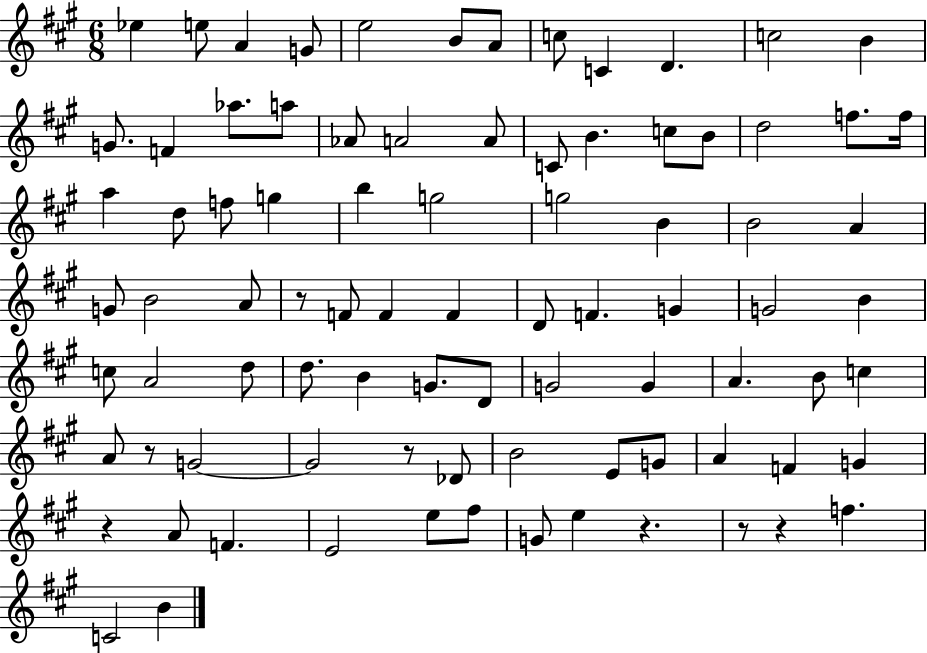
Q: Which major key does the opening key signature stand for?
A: A major